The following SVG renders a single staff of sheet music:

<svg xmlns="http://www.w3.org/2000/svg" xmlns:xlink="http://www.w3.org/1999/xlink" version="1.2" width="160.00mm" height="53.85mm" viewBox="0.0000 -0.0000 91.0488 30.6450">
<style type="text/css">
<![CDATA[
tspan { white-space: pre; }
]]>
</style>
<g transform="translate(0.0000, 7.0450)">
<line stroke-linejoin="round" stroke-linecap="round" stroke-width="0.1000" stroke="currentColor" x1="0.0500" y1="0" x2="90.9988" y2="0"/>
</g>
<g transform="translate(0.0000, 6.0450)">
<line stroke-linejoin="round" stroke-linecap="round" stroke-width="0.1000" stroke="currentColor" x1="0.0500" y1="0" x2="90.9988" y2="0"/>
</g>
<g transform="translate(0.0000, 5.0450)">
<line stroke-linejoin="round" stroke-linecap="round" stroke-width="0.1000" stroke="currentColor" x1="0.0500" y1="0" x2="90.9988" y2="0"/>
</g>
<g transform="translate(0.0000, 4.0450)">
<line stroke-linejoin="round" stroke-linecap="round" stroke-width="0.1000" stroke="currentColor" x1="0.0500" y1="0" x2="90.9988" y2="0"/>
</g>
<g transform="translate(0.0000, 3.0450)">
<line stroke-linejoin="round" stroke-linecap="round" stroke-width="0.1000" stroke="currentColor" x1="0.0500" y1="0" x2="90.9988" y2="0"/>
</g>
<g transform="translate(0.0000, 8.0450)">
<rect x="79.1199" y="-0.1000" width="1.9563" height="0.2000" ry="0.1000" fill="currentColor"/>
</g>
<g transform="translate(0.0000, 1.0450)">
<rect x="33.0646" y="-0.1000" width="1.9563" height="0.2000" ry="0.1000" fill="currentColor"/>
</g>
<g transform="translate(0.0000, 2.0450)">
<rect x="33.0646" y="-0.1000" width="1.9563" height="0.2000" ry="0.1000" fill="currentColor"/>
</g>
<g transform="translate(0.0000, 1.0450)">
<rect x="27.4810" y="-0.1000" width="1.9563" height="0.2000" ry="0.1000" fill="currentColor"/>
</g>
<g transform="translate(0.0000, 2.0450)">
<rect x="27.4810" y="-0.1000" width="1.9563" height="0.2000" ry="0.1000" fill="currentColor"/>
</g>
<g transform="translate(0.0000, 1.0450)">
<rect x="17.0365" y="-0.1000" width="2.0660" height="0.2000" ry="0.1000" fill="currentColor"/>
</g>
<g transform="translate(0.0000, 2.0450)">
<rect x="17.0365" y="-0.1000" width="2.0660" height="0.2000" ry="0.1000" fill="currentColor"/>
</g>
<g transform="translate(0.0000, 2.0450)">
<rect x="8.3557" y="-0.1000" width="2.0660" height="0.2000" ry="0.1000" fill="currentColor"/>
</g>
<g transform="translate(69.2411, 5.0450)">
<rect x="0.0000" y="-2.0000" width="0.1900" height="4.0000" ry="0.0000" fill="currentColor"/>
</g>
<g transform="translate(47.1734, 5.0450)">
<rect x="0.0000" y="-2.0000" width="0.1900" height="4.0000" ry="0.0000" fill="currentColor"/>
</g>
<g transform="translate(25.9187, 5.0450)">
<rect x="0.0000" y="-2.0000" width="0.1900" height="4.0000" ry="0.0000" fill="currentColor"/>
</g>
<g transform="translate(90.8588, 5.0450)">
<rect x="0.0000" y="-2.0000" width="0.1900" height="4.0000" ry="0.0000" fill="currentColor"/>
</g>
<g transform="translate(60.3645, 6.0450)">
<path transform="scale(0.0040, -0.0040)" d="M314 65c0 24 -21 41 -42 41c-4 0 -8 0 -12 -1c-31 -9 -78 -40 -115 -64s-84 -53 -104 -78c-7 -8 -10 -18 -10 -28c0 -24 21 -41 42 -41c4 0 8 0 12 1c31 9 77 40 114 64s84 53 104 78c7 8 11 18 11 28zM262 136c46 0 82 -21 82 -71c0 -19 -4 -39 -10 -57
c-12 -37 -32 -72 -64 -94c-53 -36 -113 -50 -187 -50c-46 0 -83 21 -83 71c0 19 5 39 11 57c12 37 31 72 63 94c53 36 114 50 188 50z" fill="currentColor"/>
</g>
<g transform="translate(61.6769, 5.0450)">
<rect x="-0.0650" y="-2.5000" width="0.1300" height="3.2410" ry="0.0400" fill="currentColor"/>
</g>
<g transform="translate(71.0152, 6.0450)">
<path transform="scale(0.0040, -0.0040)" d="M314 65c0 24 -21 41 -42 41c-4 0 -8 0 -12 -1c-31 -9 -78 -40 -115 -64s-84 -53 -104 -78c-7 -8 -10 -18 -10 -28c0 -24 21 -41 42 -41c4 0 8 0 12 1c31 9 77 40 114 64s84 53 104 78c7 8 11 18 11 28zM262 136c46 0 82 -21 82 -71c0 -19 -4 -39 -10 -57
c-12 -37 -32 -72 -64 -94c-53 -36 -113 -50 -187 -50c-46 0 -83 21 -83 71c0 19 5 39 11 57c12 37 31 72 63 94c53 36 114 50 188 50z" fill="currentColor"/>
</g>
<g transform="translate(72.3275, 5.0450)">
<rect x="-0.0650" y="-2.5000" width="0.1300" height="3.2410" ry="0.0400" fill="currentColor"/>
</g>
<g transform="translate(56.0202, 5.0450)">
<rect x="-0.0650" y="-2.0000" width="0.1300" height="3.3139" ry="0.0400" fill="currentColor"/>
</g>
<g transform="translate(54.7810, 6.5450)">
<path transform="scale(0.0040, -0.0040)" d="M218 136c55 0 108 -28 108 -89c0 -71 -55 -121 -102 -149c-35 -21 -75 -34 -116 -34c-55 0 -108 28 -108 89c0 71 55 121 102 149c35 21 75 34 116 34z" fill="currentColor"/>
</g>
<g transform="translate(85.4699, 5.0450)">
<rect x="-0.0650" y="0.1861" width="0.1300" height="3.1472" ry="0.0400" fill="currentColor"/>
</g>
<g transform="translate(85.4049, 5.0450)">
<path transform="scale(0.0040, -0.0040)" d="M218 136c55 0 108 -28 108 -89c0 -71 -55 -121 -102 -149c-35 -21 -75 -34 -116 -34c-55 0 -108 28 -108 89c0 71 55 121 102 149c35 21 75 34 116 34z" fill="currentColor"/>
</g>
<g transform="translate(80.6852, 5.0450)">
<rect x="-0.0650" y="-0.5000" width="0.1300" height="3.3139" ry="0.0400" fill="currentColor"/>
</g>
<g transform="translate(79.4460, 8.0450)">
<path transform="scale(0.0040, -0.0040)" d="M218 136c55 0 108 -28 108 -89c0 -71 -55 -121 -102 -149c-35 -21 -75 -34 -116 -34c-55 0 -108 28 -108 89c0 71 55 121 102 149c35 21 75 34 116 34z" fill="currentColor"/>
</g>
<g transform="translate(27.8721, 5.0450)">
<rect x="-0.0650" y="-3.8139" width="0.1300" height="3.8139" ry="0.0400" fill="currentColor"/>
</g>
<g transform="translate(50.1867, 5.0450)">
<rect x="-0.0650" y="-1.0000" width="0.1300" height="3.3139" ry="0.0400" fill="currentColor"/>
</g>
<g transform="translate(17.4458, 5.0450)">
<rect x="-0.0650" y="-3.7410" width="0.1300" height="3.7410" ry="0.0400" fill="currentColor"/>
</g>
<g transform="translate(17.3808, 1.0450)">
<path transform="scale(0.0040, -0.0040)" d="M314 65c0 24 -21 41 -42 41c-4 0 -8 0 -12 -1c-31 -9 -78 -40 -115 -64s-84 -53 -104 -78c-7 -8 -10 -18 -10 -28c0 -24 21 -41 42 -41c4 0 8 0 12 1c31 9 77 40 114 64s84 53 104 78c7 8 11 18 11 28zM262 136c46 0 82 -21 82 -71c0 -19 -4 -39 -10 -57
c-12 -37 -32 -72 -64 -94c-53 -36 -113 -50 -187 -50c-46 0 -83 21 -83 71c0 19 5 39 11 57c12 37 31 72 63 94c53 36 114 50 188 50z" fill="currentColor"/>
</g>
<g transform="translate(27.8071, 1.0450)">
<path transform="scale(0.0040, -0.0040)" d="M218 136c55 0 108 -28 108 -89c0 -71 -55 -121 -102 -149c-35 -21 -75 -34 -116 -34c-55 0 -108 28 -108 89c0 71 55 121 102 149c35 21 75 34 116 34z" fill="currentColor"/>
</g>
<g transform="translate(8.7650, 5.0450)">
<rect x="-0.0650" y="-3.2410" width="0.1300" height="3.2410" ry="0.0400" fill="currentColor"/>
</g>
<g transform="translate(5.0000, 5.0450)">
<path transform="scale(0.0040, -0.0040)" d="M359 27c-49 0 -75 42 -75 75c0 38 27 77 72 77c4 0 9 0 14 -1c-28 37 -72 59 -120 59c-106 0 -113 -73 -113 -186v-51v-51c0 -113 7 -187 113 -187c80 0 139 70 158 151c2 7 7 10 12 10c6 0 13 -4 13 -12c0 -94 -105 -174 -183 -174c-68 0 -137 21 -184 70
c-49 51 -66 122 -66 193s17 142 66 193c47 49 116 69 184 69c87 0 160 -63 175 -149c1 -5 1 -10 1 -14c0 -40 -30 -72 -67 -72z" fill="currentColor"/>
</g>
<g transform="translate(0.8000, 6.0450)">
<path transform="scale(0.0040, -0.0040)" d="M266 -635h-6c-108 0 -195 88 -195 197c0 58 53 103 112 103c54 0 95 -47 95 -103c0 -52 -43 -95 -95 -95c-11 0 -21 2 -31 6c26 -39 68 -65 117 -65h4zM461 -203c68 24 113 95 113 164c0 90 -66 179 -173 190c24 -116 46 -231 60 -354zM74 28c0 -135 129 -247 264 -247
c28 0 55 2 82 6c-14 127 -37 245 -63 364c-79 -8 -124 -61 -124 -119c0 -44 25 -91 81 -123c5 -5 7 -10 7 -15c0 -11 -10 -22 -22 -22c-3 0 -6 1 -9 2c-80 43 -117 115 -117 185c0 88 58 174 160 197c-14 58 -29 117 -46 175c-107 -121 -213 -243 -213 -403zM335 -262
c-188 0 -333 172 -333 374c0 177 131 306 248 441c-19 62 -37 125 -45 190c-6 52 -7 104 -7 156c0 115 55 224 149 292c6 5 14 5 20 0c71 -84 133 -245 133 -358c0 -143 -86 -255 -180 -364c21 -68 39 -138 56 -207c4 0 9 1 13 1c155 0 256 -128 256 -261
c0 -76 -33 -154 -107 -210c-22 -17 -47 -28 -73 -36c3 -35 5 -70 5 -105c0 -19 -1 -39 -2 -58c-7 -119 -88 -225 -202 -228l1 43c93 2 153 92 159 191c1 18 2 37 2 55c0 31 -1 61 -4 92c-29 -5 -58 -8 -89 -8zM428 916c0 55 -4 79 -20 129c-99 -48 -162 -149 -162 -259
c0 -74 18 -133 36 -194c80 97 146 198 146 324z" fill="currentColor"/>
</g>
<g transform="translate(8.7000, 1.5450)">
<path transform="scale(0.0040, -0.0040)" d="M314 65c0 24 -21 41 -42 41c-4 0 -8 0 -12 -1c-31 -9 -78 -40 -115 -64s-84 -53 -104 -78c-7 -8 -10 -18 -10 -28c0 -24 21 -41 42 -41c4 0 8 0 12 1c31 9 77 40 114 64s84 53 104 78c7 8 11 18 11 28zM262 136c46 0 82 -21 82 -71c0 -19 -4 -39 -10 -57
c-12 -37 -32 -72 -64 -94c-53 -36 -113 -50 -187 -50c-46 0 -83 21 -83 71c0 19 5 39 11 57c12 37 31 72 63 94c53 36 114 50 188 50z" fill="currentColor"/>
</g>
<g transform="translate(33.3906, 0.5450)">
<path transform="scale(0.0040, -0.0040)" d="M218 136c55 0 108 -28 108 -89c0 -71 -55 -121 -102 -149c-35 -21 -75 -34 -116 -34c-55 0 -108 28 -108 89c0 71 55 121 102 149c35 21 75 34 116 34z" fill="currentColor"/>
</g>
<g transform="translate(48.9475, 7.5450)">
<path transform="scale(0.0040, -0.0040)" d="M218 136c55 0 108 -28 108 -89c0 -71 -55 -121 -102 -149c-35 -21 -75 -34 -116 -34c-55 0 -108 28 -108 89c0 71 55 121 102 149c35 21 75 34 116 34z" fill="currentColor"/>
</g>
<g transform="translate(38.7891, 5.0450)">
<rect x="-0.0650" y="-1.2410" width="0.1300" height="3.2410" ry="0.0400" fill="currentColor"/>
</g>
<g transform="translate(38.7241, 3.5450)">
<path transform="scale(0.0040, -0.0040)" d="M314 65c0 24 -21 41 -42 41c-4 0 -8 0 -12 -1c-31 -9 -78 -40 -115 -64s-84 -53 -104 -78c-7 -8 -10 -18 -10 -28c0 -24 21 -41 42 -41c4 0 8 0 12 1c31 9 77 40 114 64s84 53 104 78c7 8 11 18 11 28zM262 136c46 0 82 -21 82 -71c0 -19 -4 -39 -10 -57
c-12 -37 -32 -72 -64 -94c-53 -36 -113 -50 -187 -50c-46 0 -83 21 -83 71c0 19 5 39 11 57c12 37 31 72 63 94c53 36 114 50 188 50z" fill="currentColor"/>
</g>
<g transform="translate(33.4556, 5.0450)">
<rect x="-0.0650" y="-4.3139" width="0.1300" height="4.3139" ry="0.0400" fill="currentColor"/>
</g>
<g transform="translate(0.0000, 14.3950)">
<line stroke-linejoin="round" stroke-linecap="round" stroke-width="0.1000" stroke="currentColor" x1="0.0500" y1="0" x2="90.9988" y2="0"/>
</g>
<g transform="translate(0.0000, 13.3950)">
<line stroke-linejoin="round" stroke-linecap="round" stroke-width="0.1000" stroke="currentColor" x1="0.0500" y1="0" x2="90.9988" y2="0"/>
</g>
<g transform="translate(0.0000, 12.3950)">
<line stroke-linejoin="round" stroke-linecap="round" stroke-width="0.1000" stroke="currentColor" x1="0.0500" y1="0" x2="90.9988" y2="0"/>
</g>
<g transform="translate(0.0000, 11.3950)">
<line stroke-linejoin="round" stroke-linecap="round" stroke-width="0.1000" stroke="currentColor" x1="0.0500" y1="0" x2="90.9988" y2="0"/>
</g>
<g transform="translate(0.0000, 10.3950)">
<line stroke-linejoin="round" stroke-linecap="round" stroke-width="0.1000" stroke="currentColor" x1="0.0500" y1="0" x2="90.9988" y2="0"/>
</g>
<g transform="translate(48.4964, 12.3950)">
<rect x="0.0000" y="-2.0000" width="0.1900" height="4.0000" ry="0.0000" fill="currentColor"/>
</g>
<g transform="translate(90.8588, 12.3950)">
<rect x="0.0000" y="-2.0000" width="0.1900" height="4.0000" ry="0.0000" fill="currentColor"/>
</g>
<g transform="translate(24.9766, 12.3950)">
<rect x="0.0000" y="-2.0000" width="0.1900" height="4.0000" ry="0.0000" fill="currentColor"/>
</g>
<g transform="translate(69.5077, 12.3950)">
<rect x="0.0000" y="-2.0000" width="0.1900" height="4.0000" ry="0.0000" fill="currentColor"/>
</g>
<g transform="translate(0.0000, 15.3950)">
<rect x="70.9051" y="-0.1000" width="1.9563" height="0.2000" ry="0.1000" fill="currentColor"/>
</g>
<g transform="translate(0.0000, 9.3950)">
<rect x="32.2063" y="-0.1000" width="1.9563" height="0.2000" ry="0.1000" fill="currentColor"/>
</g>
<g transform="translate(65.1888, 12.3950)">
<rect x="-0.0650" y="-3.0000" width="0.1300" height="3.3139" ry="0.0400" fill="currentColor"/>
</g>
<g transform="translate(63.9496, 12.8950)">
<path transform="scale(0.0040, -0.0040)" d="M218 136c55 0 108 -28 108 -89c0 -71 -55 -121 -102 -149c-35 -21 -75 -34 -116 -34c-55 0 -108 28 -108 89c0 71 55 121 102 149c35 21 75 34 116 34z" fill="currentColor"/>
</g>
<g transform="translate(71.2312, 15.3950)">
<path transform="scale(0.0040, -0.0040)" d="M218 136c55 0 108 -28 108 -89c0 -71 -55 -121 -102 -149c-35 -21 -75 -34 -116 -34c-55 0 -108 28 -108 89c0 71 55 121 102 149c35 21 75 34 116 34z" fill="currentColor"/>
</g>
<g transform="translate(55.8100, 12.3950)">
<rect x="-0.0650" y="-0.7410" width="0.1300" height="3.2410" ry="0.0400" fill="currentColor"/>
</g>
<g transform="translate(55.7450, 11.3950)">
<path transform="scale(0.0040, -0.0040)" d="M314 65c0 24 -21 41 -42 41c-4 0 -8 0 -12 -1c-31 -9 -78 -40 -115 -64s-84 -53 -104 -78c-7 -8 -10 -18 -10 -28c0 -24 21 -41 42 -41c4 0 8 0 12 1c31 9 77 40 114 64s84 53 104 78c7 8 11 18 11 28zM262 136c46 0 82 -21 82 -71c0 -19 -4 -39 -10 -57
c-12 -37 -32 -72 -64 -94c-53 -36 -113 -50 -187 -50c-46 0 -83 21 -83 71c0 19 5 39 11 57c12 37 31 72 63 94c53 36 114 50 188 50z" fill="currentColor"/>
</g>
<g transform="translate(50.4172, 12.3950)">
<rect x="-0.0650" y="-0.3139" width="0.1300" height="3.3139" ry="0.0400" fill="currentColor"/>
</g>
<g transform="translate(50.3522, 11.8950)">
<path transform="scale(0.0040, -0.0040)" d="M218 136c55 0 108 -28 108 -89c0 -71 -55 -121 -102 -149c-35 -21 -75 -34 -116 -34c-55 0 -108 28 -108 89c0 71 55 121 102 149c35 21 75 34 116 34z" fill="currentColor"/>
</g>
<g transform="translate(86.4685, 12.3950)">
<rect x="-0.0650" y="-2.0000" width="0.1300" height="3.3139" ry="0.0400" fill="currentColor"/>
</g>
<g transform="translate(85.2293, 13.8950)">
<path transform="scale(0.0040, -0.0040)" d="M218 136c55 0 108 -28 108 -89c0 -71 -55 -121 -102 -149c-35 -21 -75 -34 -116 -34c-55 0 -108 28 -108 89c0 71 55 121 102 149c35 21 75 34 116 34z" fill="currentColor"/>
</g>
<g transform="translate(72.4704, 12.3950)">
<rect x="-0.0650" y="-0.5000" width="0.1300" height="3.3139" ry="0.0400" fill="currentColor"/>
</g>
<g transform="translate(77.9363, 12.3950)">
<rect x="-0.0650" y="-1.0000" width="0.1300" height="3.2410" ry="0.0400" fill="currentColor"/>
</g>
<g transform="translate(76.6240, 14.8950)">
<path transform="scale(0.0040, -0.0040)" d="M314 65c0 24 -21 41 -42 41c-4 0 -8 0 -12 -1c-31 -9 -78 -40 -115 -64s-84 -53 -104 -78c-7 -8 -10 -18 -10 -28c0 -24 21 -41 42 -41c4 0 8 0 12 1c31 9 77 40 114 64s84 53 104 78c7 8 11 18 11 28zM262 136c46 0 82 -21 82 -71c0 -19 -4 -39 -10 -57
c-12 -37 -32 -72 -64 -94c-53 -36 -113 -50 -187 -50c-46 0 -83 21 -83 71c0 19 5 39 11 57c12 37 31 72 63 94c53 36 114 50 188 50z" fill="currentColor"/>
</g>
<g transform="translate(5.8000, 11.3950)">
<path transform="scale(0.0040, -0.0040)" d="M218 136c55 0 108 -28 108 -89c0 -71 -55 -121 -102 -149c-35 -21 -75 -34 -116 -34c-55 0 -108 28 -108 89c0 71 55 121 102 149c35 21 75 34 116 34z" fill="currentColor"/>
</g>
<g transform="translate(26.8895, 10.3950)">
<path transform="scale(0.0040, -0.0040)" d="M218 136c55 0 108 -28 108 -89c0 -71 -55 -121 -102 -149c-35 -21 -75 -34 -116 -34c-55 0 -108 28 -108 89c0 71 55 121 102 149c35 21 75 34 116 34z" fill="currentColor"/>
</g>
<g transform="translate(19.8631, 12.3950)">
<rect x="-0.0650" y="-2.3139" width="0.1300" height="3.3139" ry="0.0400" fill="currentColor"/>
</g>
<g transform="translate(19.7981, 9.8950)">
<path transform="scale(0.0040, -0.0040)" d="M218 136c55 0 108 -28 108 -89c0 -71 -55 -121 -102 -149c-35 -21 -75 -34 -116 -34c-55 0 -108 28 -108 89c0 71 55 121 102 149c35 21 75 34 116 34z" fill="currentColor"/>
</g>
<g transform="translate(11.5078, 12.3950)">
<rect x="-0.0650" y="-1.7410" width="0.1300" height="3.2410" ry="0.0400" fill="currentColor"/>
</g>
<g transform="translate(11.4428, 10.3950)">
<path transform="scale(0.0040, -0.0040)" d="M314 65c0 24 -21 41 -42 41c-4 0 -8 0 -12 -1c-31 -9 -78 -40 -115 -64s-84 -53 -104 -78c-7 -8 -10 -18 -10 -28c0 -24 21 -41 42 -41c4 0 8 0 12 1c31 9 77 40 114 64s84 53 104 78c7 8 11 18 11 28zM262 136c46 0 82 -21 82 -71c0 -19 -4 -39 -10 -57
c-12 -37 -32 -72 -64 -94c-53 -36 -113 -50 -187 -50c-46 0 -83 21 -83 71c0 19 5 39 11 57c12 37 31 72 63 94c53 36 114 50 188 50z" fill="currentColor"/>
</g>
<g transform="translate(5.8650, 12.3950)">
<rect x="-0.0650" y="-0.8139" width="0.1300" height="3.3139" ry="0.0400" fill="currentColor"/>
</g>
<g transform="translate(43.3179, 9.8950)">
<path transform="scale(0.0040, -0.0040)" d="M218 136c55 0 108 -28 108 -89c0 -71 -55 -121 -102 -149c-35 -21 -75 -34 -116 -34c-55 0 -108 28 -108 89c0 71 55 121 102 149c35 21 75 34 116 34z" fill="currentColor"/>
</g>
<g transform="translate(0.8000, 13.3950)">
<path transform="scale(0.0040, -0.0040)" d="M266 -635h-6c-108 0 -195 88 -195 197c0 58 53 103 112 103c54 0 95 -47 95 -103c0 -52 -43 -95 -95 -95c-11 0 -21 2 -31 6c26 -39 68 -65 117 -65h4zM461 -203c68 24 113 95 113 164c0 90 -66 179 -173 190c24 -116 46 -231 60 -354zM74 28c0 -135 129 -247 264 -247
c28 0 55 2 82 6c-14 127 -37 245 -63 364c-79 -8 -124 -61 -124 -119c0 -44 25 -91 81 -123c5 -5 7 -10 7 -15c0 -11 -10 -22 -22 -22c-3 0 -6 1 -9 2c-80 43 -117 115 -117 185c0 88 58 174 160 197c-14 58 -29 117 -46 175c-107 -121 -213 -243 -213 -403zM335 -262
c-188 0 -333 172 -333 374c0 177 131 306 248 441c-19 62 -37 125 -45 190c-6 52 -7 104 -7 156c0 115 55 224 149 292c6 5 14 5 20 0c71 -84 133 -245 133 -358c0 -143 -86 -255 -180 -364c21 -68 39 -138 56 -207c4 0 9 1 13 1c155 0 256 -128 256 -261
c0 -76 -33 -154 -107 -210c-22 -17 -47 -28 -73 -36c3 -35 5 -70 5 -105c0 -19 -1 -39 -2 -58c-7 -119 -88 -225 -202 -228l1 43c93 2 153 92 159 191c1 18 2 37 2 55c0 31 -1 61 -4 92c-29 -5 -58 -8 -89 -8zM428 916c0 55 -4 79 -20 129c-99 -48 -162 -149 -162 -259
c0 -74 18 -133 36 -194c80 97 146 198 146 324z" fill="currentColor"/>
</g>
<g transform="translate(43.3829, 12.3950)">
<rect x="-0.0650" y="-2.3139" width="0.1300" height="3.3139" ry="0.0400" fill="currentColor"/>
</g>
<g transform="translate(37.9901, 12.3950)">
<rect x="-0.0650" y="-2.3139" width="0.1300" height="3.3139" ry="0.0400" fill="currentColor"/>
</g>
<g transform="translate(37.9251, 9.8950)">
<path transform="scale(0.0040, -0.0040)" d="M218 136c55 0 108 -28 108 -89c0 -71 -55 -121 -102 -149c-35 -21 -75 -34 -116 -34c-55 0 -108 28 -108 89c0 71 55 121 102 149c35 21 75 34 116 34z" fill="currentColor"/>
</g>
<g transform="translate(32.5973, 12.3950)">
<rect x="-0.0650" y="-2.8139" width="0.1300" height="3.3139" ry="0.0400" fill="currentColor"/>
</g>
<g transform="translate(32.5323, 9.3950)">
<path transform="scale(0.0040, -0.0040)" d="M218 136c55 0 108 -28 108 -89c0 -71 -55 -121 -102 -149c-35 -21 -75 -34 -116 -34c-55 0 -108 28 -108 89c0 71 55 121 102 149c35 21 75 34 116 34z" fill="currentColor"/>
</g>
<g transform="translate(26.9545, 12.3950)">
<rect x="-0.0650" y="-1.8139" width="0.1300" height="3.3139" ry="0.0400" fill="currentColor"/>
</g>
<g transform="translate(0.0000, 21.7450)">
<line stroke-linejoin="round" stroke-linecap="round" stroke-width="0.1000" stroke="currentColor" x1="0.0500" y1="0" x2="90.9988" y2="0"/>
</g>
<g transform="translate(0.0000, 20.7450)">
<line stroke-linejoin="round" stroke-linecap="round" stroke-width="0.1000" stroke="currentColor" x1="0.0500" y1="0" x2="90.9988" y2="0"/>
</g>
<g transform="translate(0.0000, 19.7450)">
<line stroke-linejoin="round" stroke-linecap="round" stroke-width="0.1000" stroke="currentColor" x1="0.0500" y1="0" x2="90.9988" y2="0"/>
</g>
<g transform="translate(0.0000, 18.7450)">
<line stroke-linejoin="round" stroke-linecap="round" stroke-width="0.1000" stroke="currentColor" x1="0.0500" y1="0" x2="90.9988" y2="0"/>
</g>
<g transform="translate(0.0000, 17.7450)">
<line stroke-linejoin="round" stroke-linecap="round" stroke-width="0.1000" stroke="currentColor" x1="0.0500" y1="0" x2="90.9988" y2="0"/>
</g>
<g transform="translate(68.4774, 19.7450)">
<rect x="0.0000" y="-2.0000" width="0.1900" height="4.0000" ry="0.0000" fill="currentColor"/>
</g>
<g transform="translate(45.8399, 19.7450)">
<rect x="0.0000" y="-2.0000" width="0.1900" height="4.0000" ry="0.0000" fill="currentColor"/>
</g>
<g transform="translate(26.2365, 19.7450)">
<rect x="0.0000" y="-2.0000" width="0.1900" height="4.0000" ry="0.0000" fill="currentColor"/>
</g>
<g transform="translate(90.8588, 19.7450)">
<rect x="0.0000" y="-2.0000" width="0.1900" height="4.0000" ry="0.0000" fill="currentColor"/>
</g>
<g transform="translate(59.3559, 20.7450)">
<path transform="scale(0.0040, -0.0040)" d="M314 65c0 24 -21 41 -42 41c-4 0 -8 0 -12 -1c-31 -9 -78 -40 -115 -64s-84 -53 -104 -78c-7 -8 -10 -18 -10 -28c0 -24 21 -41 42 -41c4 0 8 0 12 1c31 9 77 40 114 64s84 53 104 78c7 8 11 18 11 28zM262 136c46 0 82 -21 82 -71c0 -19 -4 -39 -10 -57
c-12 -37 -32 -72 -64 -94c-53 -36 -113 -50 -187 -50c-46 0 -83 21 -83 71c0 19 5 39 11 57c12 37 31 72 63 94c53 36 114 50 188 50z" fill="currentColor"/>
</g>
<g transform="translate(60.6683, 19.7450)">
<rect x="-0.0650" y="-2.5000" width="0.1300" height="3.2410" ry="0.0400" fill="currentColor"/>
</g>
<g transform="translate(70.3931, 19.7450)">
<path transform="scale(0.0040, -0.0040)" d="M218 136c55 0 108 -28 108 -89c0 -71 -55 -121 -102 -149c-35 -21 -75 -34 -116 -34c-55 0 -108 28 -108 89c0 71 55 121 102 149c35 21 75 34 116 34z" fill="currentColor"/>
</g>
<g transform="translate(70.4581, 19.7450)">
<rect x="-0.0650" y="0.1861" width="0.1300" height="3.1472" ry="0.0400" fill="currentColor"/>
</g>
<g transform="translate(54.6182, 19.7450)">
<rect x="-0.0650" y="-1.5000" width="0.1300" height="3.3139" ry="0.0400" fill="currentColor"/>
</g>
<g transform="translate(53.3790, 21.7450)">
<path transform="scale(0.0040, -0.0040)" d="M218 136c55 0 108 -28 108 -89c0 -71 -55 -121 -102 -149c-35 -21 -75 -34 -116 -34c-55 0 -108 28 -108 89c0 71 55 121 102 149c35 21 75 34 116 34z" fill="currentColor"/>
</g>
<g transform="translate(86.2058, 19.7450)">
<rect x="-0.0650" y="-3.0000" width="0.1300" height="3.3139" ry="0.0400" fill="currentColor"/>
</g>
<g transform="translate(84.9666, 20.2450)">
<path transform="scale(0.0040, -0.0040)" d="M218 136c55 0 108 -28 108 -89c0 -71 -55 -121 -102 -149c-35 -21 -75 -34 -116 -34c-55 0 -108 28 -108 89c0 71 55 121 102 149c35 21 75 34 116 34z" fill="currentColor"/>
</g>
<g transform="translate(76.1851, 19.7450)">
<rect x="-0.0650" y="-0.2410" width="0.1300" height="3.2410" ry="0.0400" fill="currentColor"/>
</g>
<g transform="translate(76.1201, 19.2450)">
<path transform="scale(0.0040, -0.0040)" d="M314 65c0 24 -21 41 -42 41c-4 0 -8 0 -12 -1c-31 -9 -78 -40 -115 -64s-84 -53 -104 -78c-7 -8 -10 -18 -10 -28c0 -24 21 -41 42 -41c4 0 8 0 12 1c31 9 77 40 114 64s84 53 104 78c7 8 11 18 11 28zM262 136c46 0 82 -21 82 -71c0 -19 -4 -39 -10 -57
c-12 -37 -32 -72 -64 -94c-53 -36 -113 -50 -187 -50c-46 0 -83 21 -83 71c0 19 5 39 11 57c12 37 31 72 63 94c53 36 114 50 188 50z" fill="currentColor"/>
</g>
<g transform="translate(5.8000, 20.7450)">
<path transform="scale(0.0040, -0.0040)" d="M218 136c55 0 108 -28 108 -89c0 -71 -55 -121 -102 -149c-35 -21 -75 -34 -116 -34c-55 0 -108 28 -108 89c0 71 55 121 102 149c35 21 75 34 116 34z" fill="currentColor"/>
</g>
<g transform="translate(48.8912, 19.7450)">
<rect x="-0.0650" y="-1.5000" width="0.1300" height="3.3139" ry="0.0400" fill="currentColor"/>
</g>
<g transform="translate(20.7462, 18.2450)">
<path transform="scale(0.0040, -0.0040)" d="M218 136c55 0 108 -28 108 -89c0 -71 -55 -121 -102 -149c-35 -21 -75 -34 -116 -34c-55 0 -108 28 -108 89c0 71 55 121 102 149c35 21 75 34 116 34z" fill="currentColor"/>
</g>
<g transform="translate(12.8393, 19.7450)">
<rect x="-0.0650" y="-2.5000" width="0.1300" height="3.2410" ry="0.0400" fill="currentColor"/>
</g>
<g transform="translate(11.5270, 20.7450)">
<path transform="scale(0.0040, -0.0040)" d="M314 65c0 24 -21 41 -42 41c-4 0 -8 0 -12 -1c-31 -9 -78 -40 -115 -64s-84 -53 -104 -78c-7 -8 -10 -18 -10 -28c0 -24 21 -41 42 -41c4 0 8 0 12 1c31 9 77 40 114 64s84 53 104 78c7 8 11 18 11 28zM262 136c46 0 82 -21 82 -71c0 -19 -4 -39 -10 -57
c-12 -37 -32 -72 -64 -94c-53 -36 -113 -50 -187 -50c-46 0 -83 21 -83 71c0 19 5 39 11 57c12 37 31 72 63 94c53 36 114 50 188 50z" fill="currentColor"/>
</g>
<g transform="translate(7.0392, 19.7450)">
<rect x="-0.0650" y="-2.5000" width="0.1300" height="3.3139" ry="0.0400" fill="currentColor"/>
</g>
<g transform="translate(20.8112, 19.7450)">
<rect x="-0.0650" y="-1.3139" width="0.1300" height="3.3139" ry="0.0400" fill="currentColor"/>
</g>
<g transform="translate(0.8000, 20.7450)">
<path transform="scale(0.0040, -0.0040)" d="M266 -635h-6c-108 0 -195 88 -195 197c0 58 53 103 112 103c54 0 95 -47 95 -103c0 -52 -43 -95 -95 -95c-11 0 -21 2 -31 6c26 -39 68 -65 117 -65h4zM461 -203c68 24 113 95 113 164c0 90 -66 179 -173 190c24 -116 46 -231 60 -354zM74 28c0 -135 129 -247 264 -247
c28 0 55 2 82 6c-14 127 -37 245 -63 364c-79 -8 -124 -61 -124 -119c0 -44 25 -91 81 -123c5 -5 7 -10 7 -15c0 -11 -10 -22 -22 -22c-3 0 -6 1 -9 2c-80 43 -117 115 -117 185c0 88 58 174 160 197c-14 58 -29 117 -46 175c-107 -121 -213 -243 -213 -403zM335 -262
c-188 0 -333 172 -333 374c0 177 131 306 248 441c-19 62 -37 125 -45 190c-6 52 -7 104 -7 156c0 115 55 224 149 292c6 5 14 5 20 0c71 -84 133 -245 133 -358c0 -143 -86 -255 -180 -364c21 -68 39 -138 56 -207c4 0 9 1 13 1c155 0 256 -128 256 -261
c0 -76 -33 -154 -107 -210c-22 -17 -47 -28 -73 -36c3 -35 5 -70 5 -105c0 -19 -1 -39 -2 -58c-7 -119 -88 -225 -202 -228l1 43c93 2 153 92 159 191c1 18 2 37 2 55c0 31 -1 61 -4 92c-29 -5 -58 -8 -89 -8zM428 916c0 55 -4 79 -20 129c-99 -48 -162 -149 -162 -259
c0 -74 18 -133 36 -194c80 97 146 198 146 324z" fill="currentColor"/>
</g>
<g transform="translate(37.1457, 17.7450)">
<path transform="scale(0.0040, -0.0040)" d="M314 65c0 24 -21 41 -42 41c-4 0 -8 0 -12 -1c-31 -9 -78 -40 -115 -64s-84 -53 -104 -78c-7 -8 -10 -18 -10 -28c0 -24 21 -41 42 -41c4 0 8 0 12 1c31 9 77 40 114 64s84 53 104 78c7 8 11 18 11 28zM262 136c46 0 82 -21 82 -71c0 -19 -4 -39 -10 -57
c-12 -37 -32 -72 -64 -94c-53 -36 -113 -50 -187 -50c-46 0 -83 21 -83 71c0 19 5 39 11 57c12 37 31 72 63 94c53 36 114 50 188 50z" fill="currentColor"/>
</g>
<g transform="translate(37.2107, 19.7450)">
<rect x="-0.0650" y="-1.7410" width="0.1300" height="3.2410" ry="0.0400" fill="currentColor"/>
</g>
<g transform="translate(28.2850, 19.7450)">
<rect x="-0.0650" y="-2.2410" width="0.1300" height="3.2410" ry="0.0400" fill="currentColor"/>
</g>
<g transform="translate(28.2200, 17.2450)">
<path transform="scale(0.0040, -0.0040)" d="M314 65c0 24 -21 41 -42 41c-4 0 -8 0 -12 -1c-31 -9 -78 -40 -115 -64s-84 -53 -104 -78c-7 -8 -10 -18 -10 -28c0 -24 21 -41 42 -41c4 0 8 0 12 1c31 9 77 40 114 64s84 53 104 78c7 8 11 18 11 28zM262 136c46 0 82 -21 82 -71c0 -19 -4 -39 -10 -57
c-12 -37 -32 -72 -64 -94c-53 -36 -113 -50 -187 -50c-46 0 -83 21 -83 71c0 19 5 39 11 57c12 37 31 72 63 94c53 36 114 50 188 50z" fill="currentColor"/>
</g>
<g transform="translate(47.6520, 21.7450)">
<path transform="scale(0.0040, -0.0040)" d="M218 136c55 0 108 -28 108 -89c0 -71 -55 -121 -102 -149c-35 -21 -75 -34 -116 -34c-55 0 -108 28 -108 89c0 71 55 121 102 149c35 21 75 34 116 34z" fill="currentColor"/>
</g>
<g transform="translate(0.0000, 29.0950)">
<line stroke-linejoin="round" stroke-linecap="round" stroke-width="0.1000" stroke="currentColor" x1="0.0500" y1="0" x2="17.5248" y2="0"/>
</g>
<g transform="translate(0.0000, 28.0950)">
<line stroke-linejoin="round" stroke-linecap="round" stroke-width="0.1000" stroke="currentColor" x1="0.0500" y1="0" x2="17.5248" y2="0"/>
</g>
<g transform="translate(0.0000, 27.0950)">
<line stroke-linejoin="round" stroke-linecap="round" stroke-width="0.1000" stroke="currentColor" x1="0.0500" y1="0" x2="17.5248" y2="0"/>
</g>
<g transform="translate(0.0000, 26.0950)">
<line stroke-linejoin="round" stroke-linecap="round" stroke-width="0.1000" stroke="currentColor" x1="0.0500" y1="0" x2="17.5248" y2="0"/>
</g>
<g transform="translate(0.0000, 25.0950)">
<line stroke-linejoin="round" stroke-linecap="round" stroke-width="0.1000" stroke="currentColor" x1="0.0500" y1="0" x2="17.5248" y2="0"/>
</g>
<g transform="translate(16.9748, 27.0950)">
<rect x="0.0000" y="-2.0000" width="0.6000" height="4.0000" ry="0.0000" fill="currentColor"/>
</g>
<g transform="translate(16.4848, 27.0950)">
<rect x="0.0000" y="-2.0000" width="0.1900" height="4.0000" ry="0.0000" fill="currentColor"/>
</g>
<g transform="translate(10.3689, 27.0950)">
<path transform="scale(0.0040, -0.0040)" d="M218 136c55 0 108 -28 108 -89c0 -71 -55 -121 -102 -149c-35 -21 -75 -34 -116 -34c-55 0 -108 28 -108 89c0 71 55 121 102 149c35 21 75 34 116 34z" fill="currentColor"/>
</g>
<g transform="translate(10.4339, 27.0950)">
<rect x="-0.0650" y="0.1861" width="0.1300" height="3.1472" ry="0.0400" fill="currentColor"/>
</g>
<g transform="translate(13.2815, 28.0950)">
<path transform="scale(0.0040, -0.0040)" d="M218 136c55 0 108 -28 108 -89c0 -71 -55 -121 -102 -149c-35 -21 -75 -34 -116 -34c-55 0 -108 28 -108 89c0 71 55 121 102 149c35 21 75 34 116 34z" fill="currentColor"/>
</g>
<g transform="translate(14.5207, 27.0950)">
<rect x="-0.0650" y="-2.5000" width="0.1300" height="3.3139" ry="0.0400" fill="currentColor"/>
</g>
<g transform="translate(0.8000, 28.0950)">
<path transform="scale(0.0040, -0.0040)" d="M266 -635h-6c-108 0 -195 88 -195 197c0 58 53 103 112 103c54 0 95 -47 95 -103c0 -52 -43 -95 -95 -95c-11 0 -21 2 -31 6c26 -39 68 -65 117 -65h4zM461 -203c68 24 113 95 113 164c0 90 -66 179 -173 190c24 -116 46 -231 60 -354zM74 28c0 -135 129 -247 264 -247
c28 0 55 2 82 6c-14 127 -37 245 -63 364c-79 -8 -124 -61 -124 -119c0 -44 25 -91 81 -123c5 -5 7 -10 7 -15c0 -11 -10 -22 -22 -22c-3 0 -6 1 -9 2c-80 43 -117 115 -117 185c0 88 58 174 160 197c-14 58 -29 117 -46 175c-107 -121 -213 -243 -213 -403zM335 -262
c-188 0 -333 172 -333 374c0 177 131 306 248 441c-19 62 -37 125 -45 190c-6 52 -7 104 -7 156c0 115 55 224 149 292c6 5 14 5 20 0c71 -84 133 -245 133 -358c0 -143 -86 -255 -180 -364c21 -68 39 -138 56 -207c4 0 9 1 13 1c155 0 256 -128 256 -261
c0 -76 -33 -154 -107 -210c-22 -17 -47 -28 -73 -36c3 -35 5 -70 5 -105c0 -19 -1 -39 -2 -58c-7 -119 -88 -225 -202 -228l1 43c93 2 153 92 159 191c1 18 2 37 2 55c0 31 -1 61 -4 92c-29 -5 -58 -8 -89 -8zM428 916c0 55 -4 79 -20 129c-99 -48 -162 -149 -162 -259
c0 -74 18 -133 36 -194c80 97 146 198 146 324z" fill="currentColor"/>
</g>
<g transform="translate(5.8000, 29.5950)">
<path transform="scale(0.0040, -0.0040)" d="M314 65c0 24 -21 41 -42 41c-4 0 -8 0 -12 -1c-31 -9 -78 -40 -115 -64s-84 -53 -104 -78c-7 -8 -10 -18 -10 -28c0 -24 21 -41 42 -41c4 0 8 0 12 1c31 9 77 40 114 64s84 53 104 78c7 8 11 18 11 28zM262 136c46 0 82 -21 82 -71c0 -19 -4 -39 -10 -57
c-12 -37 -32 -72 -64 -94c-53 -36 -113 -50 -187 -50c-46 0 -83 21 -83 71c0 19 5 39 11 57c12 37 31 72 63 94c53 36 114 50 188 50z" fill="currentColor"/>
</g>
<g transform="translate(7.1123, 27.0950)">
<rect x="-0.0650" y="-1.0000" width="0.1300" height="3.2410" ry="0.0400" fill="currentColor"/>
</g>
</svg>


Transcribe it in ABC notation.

X:1
T:
M:C
L:1/8
K:C
b4 c'4 | c'2 d'2 e4 | D2 F2 G4 | G4 C2 B2 |
d2 f4 g2 | f2 a2 g2 g2 | c2 d4 A2 | C2 D4 F2 |
G2 G4 e2 | g4 f4 | E2 E2 G4 | B2 c4 A2 |
D4 B2 G2 |]